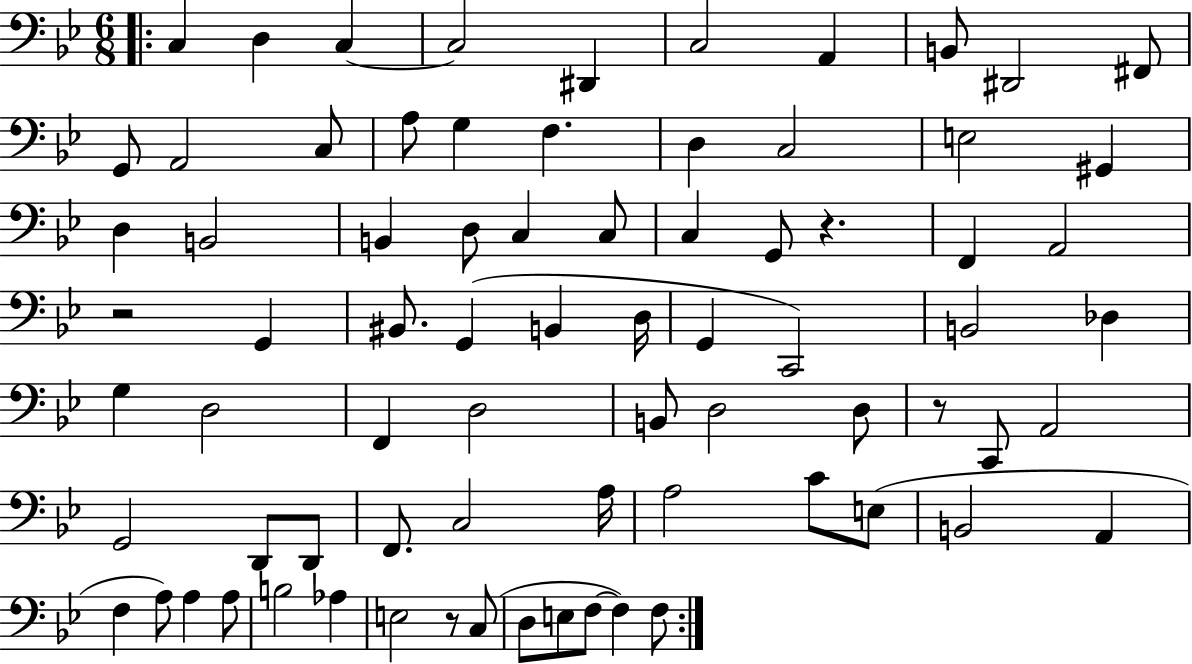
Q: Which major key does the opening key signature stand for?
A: Bb major